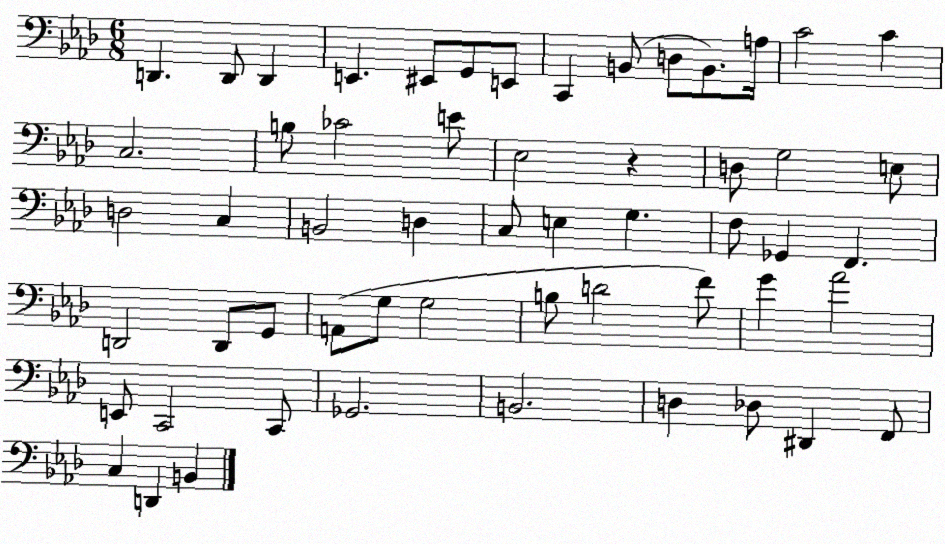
X:1
T:
M:6/8
L:1/8
K:Ab clef=bass
=D,,3 =D,, =D,,2 | =E,,3 ^E,, G,, =E,, | C,,2 (=B,, =D, =B,,3/2) =A,/2 | C4 C2 |
C,6 | =B, _C4 =E | E,4 z2 | =D, G,4 =E, |
=D,4 C,2 | =B,,4 =D,2 | C, =E,2 G,3 | F, _G,,2 F,,3 |
=D,,4 =D,, G,, | (=A,, G, G,4 | =B, =D4 F) | G2 A4 |
=E,, C,,4 C,, | _G,,6 | =B,,6 | =D,2 _D, ^D,,2 F,, |
C,2 =D,,2 =B,,2 |]